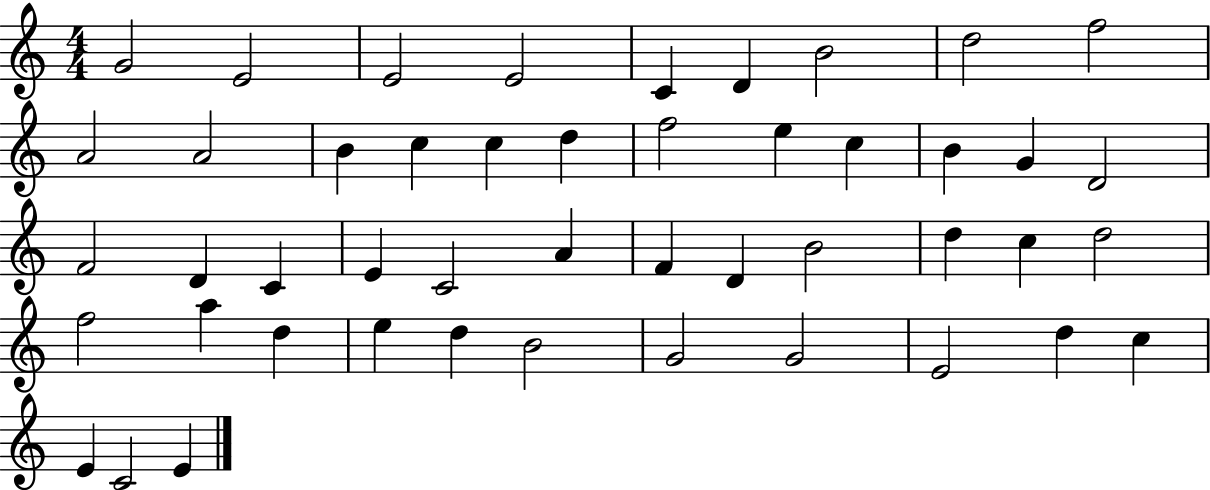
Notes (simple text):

G4/h E4/h E4/h E4/h C4/q D4/q B4/h D5/h F5/h A4/h A4/h B4/q C5/q C5/q D5/q F5/h E5/q C5/q B4/q G4/q D4/h F4/h D4/q C4/q E4/q C4/h A4/q F4/q D4/q B4/h D5/q C5/q D5/h F5/h A5/q D5/q E5/q D5/q B4/h G4/h G4/h E4/h D5/q C5/q E4/q C4/h E4/q